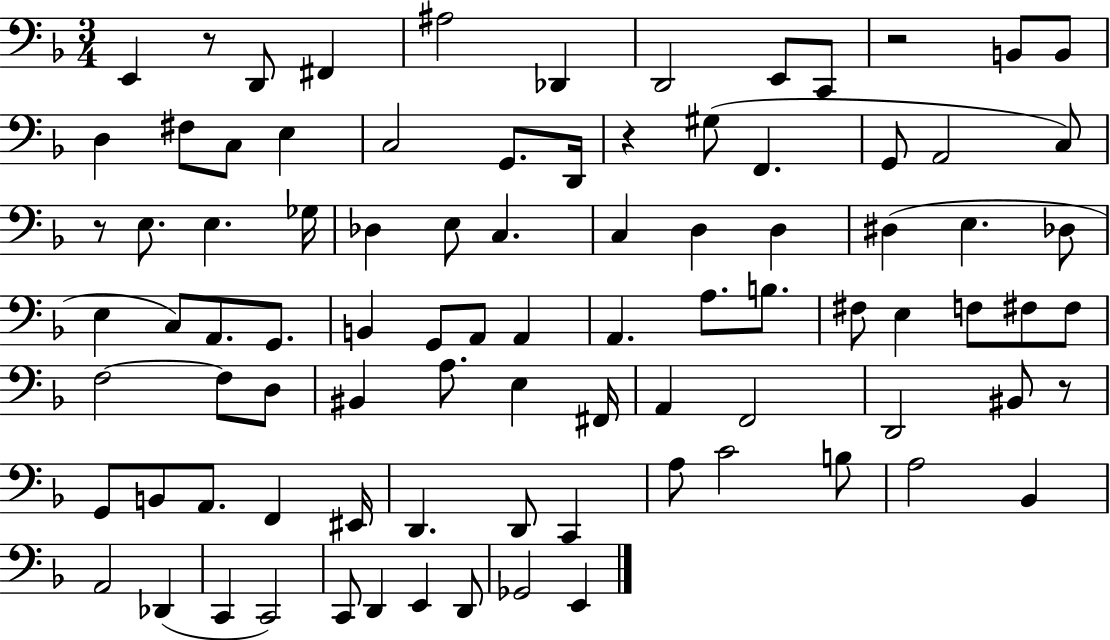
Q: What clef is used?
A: bass